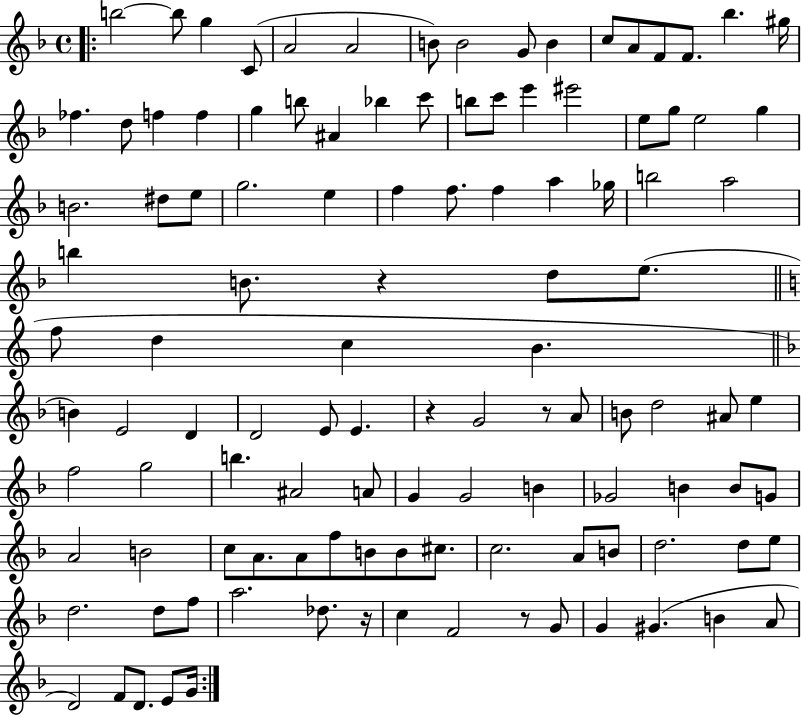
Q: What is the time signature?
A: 4/4